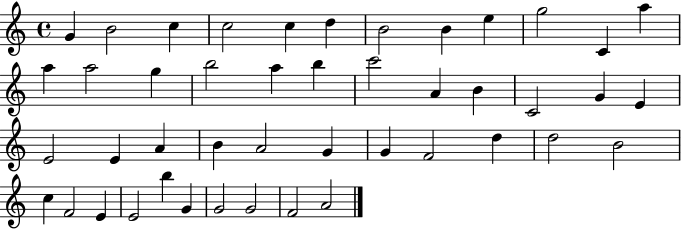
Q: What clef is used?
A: treble